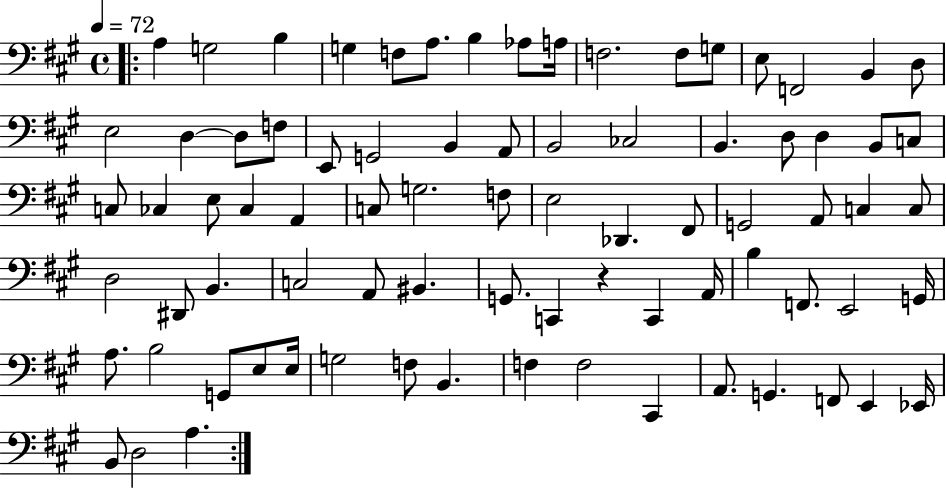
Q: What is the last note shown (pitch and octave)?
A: A3